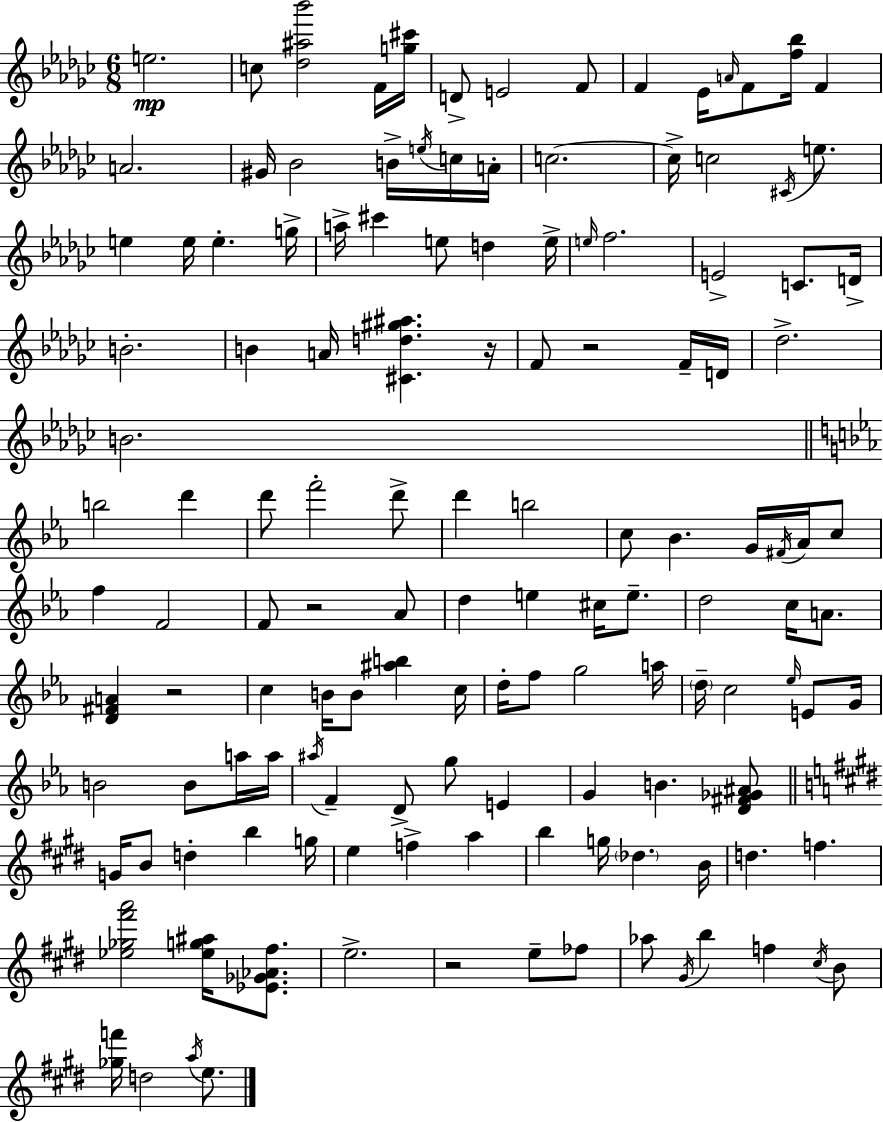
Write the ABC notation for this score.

X:1
T:
M:6/8
L:1/8
K:Ebm
!mp!=e6 | =c [d^ab']4 F/2 [=g^c']/2 | !accent!=D =E4 F | F2 E/2 {=A/2} F [fb]/2 F2 |
=A6 | ^G/2 B4 !accent!=B/2 {/=e/2} =c/2 .=A/2 | =c6- | !accent!=c/2 =c4 {/^C/2} =e3/2 |
=e2 =e/2 .=e3 !accent!=g/2 | !accent!=a/2 ^c'2 =e =d2 !accent!=e/2 | {=e/2} f6 | !accent!=E4 =C3/2 !accent!=D/2 |
.=B6 | =B2 =A/2 [^C=d^g^a]3 z/2 | F z4 !tenuto!F/2 =D/2 | !accent!d6 |
=B6 ||
K:Cm
=b4 d'2 | d' .f'4 !accent!d' | d'2 =b4 | c B3 G/2 {/^F/2} A/2 c |
f2 F4 | F z4 A | d2 =e2 ^c/2 !tenuto!=e3/2 | d4 c/2 =A3/2 |
[D^F=A]2 z4 | c2 =B/2 =B [^a=b]2 c/2 | .d/2 f g4 =a/2 | !tenuto!d/2 c4 {e/2} =E G/2 |
=B4 =B =a/2 =a/2 | {/^a/2} !tenuto!F2 !accent!D g =E2 | G2 =B3 [D^F_G^A] ||
K:E
=G/2 B .=d2 b2 =g/2 | e2 !accent!=f2 a2 | b2 =g/2 _d3 B/2 | =d3 =f3 |
[_e_gf'a']4 [_e=g^a]/2 [_E_G_Af]3/2 | !accent!e6 | z4 !tenuto!e _f | _a {/G/2} b2 =f2 {/c/2} B |
[_g=f']/2 =d4 {/a/2} e3/2 |]